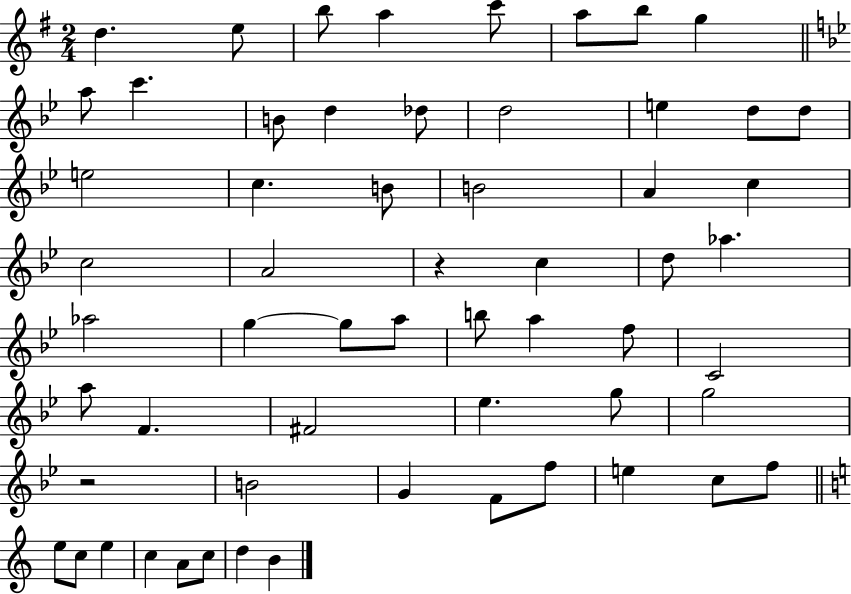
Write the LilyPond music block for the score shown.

{
  \clef treble
  \numericTimeSignature
  \time 2/4
  \key g \major
  d''4. e''8 | b''8 a''4 c'''8 | a''8 b''8 g''4 | \bar "||" \break \key bes \major a''8 c'''4. | b'8 d''4 des''8 | d''2 | e''4 d''8 d''8 | \break e''2 | c''4. b'8 | b'2 | a'4 c''4 | \break c''2 | a'2 | r4 c''4 | d''8 aes''4. | \break aes''2 | g''4~ g''8 a''8 | b''8 a''4 f''8 | c'2 | \break a''8 f'4. | fis'2 | ees''4. g''8 | g''2 | \break r2 | b'2 | g'4 f'8 f''8 | e''4 c''8 f''8 | \break \bar "||" \break \key a \minor e''8 c''8 e''4 | c''4 a'8 c''8 | d''4 b'4 | \bar "|."
}